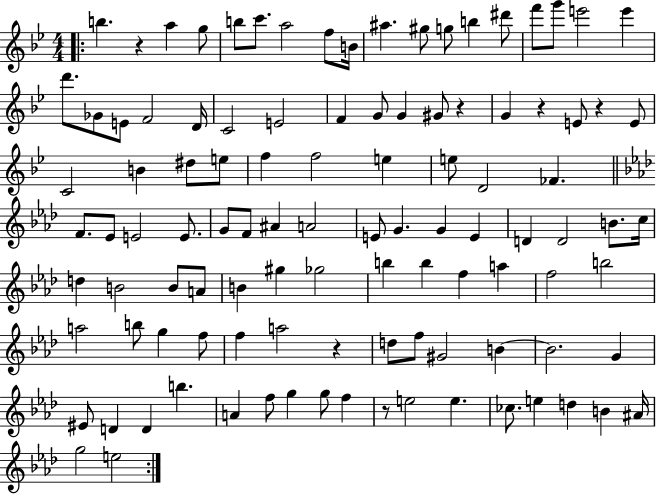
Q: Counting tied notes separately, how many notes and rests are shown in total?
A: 106